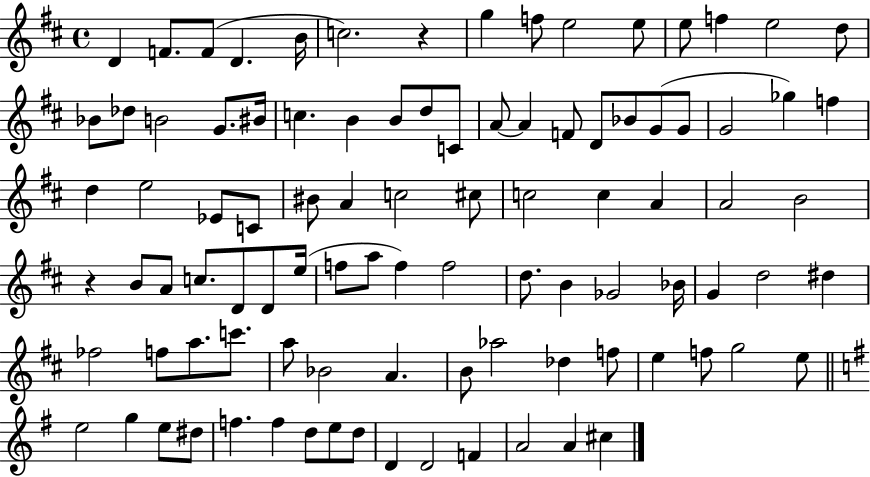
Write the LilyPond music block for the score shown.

{
  \clef treble
  \time 4/4
  \defaultTimeSignature
  \key d \major
  d'4 f'8. f'8( d'4. b'16 | c''2.) r4 | g''4 f''8 e''2 e''8 | e''8 f''4 e''2 d''8 | \break bes'8 des''8 b'2 g'8. bis'16 | c''4. b'4 b'8 d''8 c'8 | a'8~ a'4 f'8 d'8 bes'8 g'8( g'8 | g'2 ges''4) f''4 | \break d''4 e''2 ees'8 c'8 | bis'8 a'4 c''2 cis''8 | c''2 c''4 a'4 | a'2 b'2 | \break r4 b'8 a'8 c''8. d'8 d'8 e''16( | f''8 a''8 f''4) f''2 | d''8. b'4 ges'2 bes'16 | g'4 d''2 dis''4 | \break fes''2 f''8 a''8. c'''8. | a''8 bes'2 a'4. | b'8 aes''2 des''4 f''8 | e''4 f''8 g''2 e''8 | \break \bar "||" \break \key g \major e''2 g''4 e''8 dis''8 | f''4. f''4 d''8 e''8 d''8 | d'4 d'2 f'4 | a'2 a'4 cis''4 | \break \bar "|."
}